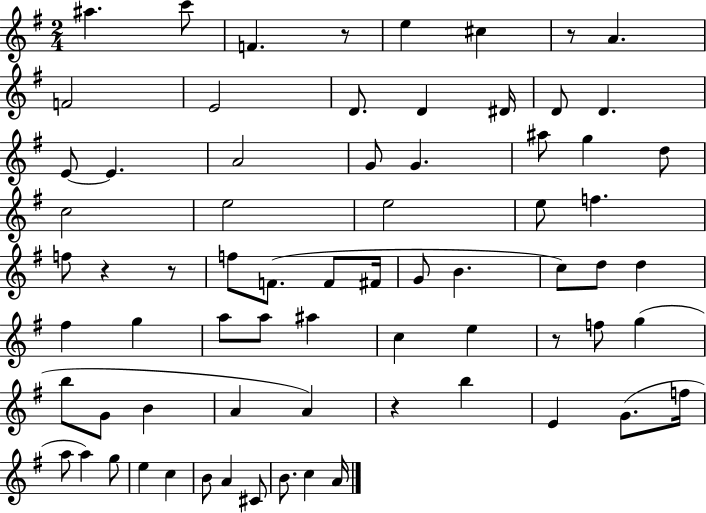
A#5/q. C6/e F4/q. R/e E5/q C#5/q R/e A4/q. F4/h E4/h D4/e. D4/q D#4/s D4/e D4/q. E4/e E4/q. A4/h G4/e G4/q. A#5/e G5/q D5/e C5/h E5/h E5/h E5/e F5/q. F5/e R/q R/e F5/e F4/e. F4/e F#4/s G4/e B4/q. C5/e D5/e D5/q F#5/q G5/q A5/e A5/e A#5/q C5/q E5/q R/e F5/e G5/q B5/e G4/e B4/q A4/q A4/q R/q B5/q E4/q G4/e. F5/s A5/e A5/q G5/e E5/q C5/q B4/e A4/q C#4/e B4/e. C5/q A4/s